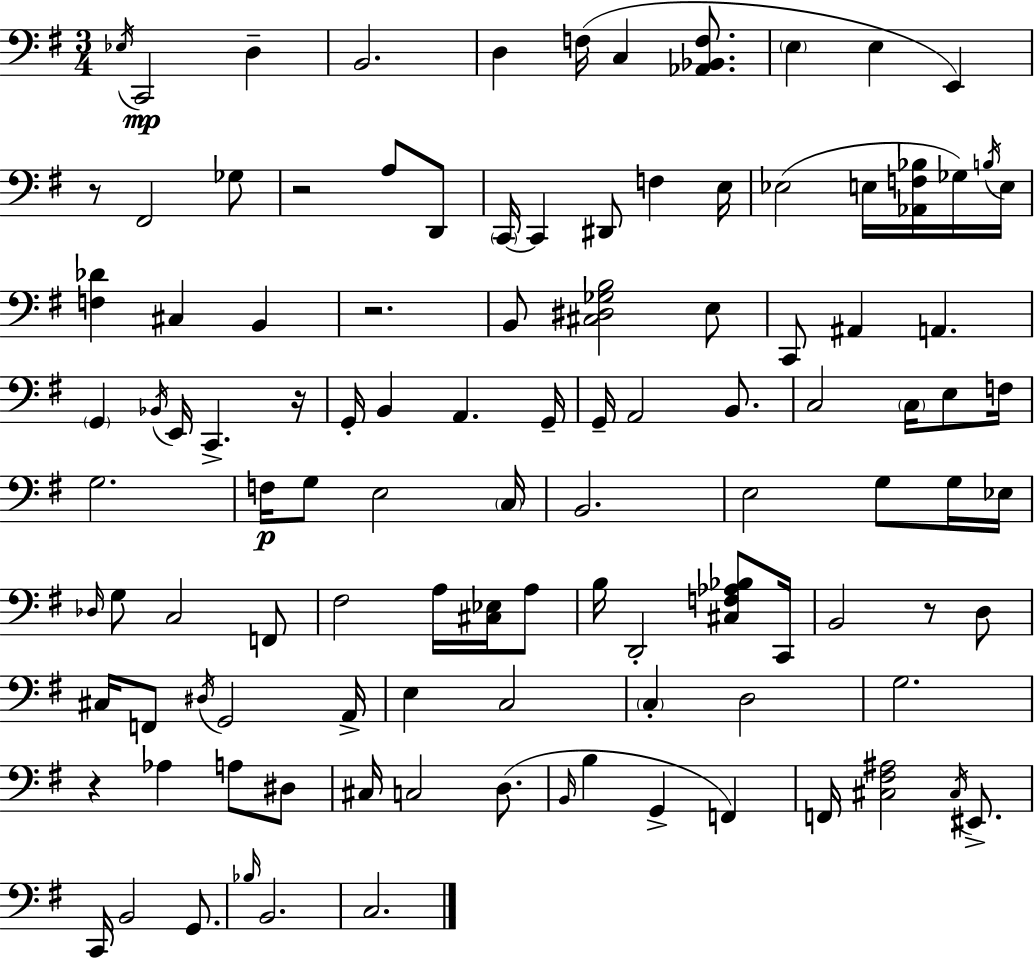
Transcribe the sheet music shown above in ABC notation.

X:1
T:
M:3/4
L:1/8
K:Em clef=bass
{/_E,/2} !mp!C,,4 !tenuto!D,2 | B,,6 | D,2 (=F,/2 C,2 [_A,,_B,,=F,]3/2 | E,2 E,2 E,,2) |
z F,,4 _G, | z4 A, D,, | C,,/2- C,,2 ^D,, =F,2 E,/2 | (_E,4 =E,/2 [_A,,=F,_B,]/2 _G,/2) {/=B,/2} =E,/2 |
[=F,_D]2 ^C,2 B,,2 | z6 | B,, [^C,^D,_G,B,]4 E, | C,, ^A,,2 =A,,3 |
G,,2 {/_B,,/2} E,,/2 !accent!C,,3 z/2 | .G,,/2 B,,2 A,,3 !tenuto!G,,/2 | !tenuto!G,,/2 A,,4 B,,3/2 | C,4 C,/2 E, =F,/2 |
G,6 | !p!=F,/2 G, E,4 C,/2 | B,,6 | E,4 G, G,/2 _E,/2 |
{_D,/2} G, C,4 =F,, | F,4 A,/2 [^C,_E,]/2 A, | B,/2 .D,,4 [^C,=F,_A,_B,] =C,,/2 | B,,4 z D, |
^C,/2 =F,, {/^D,/2} G,,4 !accent!A,,/2 | E,2 C,4 | .C,2 D,4 | G,6 |
z2 _A,2 =A, ^D, | ^C,/2 =C,4 (D,3/2 | {B,,/2} B,2 !accent!G,,2 =F,,2) | =F,,/2 [^C,^F,^A,]4 {/^C,/2} !accent!^E,,3/2 |
C,,/2 B,,4 G,,3/2 | {_B,/2} =B,,6 | C,6 |]